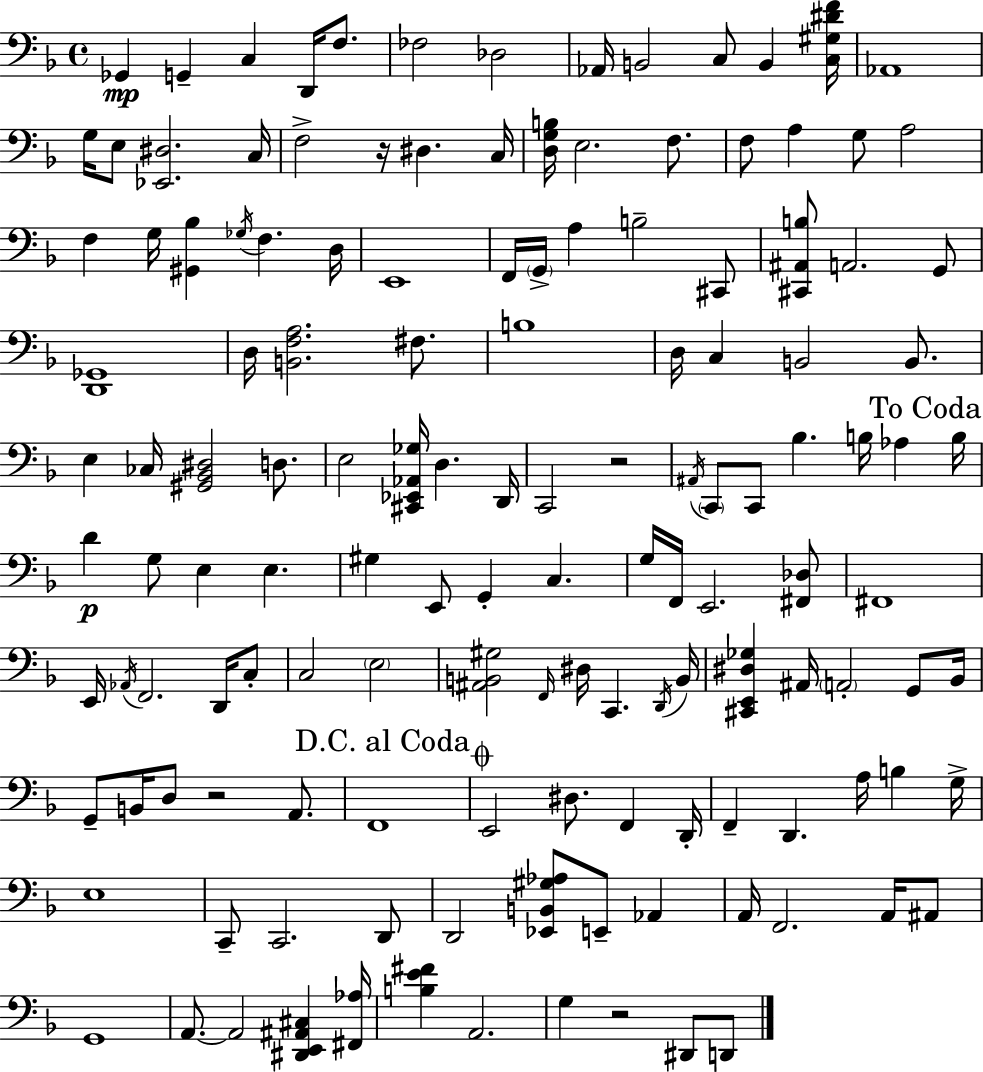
X:1
T:
M:C
L:1/8
K:F clef=bass
!mp!_G,,2 !tenuto!=G,,2 C,2 D,,/2 F,3/2 | _F,4 _D,4 | _A,,/2 =B,,4 C, =B,,2 [C,^G,^DF]/2 | _A,,8 |
G,/2 E, [_E,,^D,]6 C,/2 | !accent!F,4 z/2 ^D,3 C,/2 | [D,G,=B,]/2 E,6 F,3/2 | F, A,2 G, A,4 |
F,2 G,/2 [^G,,B,]2 {/_G,/2} F,3 D,/2 | E,,8 | F,,/2 !accent!G,,/2 A,2 !tenuto!=B,4 ^C,, | [^C,,^A,,=B,] =A,,6 G,, |
[D,,_G,,]8 | D,/2 [=B,,F,A,]6 ^F,3/2 | =B,8 | D,/2 C,2 =B,,4 =B,,3/2 |
E,2 _C,/2 [^G,,B,,^D,]4 =D,3/2 | E,4 [^C,,_E,,_A,,_G,]/2 D,3 D,,/2 | C,,4 z4 | {/^A,,/2} C,, C,, B,3 =B,/2 _A,2 =B,/2 "^To Coda"|
!p!D2 G, E,2 E,3 | ^G,2 E,, .=G,,2 C,3 | G,/2 F,,/2 E,,6 [^F,,_D,] | ^F,,8 |
E,,/2 {/_A,,/2} F,,6 D,,/2 .C, | C,4 E,4 | [^A,,=B,,^G,]4 {F,,/2} ^D,/2 C,,3 {/=D,,/2} =B,,/2 | [^C,,E,,^D,_G,]2 ^A,,/2 .=A,,4 =G,, B,,/2 |
!tenuto!G,, =B,,/2 D, z4 A,,3/2 | F,,8 "^D.C. al Coda"| !coda!E,,4 ^D,3/2 F,,2 .=D,,/2 | !tenuto!F,,2 D,,3 A,/2 =B,2 !accent!G,/2 |
E,8 | !tenuto!C,, C,,6 D,, | D,,4 [_E,,=B,,^G,_A,] !tenuto!=E,, _A,,2 | A,,/2 F,,6 A,,/2 ^A,, |
G,,8 | A,,3/2- A,,4 [^D,,E,,^A,,^C,]2 [^F,,_A,]/2 | [=B,E^F]2 A,,6 | G,2 z4 ^D,, =D,, |]